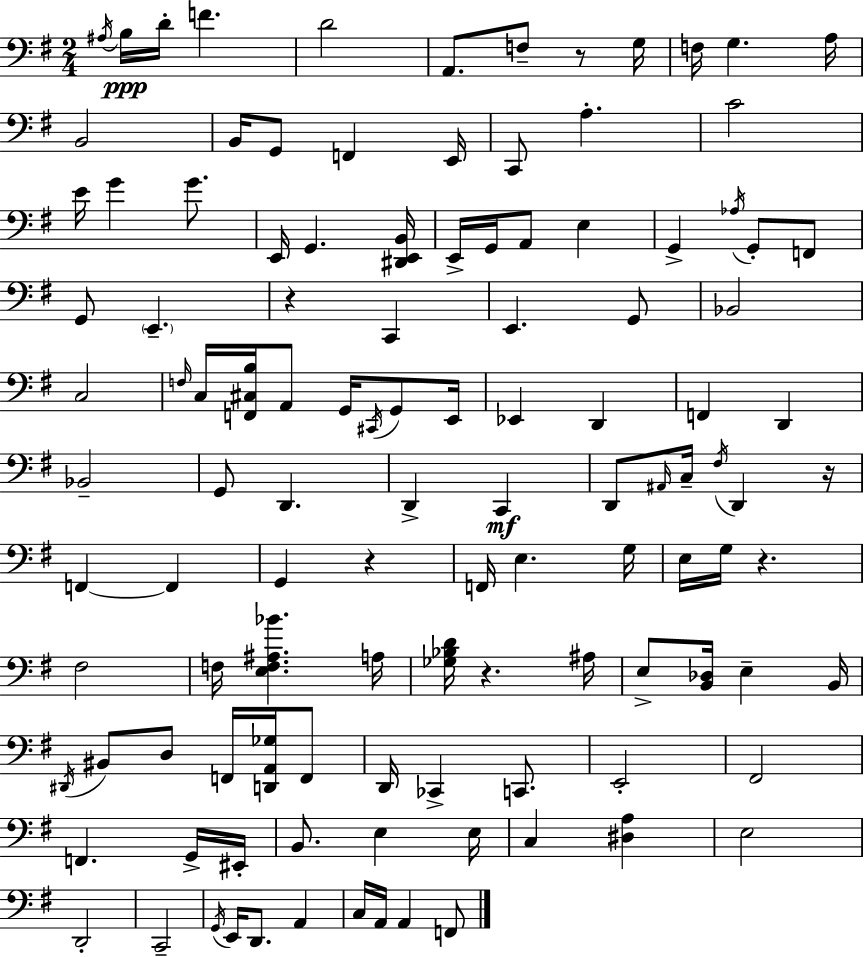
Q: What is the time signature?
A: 2/4